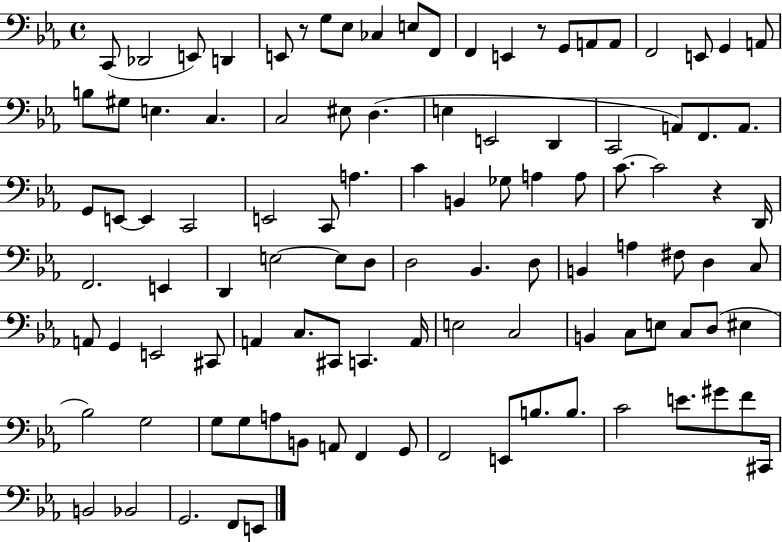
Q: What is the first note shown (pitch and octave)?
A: C2